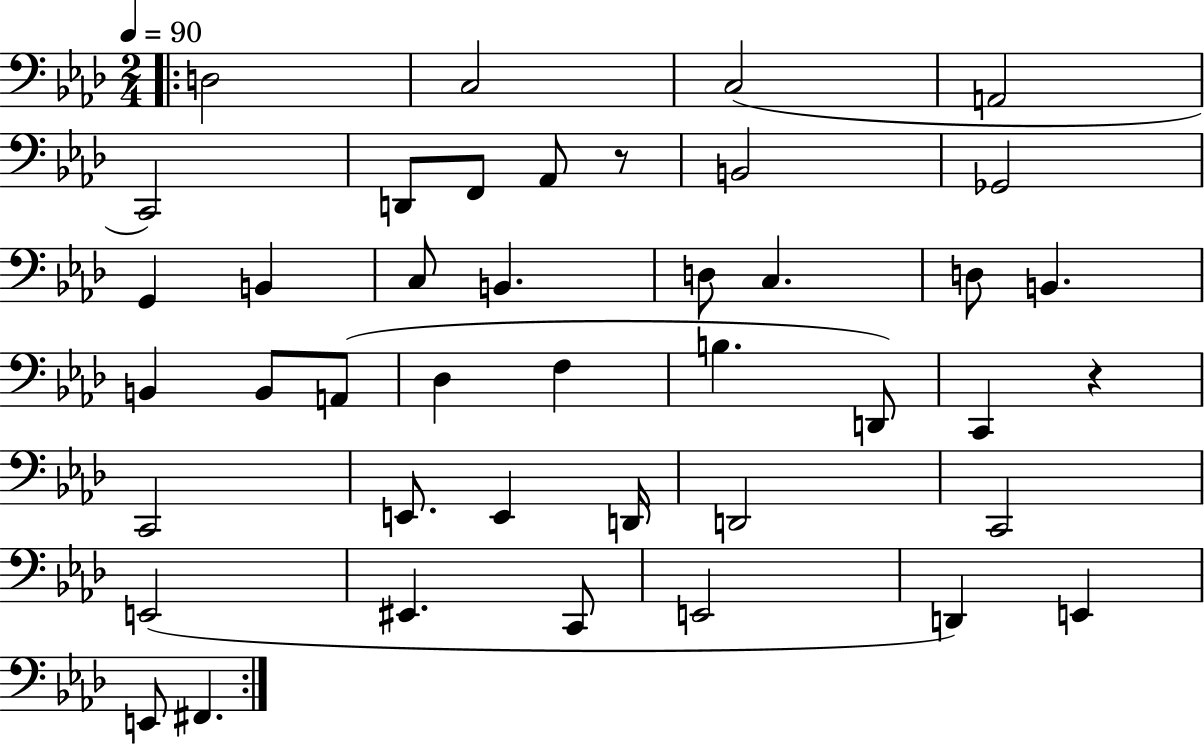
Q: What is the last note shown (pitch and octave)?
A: F#2